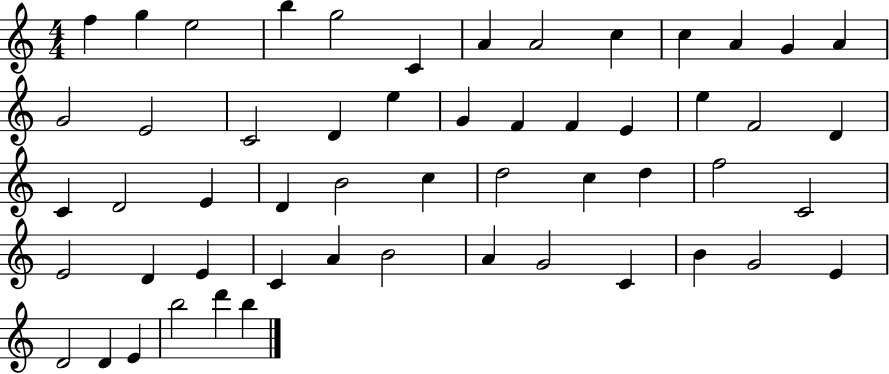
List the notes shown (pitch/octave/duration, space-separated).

F5/q G5/q E5/h B5/q G5/h C4/q A4/q A4/h C5/q C5/q A4/q G4/q A4/q G4/h E4/h C4/h D4/q E5/q G4/q F4/q F4/q E4/q E5/q F4/h D4/q C4/q D4/h E4/q D4/q B4/h C5/q D5/h C5/q D5/q F5/h C4/h E4/h D4/q E4/q C4/q A4/q B4/h A4/q G4/h C4/q B4/q G4/h E4/q D4/h D4/q E4/q B5/h D6/q B5/q